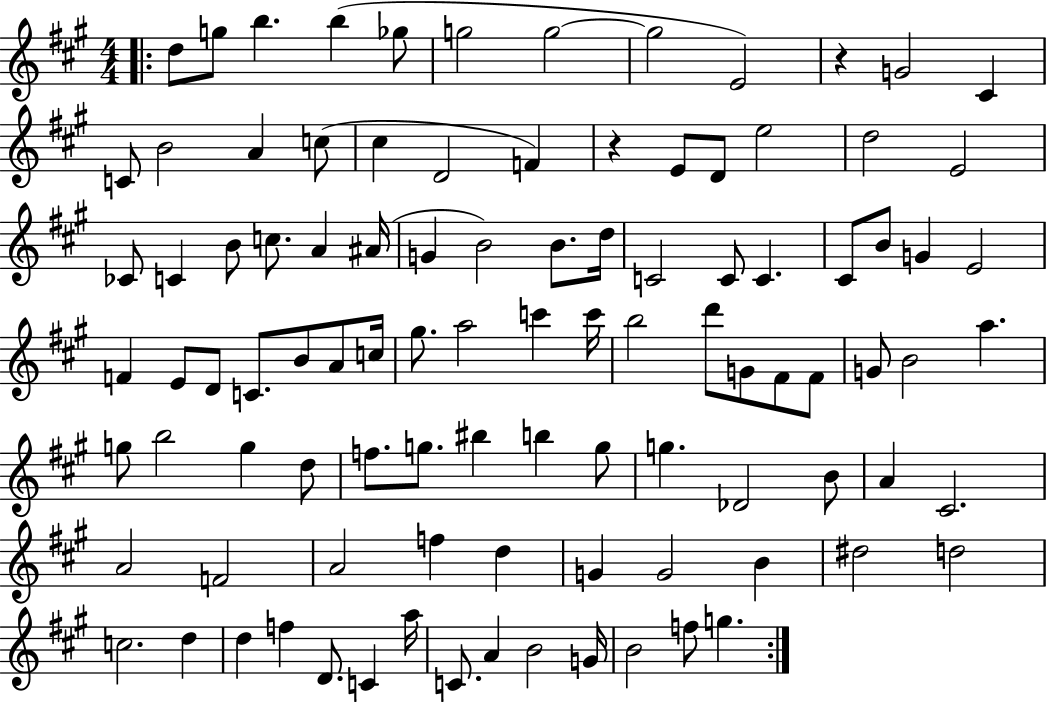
D5/e G5/e B5/q. B5/q Gb5/e G5/h G5/h G5/h E4/h R/q G4/h C#4/q C4/e B4/h A4/q C5/e C#5/q D4/h F4/q R/q E4/e D4/e E5/h D5/h E4/h Cb4/e C4/q B4/e C5/e. A4/q A#4/s G4/q B4/h B4/e. D5/s C4/h C4/e C4/q. C#4/e B4/e G4/q E4/h F4/q E4/e D4/e C4/e. B4/e A4/e C5/s G#5/e. A5/h C6/q C6/s B5/h D6/e G4/e F#4/e F#4/e G4/e B4/h A5/q. G5/e B5/h G5/q D5/e F5/e. G5/e. B#5/q B5/q G5/e G5/q. Db4/h B4/e A4/q C#4/h. A4/h F4/h A4/h F5/q D5/q G4/q G4/h B4/q D#5/h D5/h C5/h. D5/q D5/q F5/q D4/e. C4/q A5/s C4/e. A4/q B4/h G4/s B4/h F5/e G5/q.